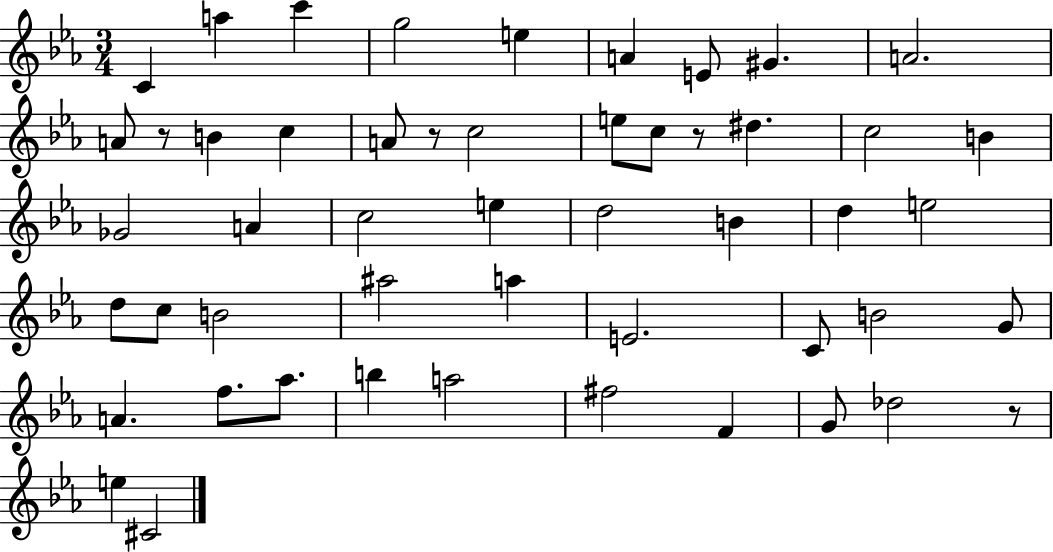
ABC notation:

X:1
T:
M:3/4
L:1/8
K:Eb
C2 =a2 c'2 | g4 =e2 | =A2 =E ^G3 | =A6 |
=A z =B2 c2 | =A z c4 | =e c z ^d3 | c4 =B2 |
_G4 =A2 | c4 =e2 | d4 =B2 | d2 =e4 |
d c =B4 | ^a4 =a2 | =E6 | C =B4 G |
=A3 f3/2 _a3/2 | =b2 =a4 | ^f4 =F2 | G _d4 z |
=e2 ^C4 |]